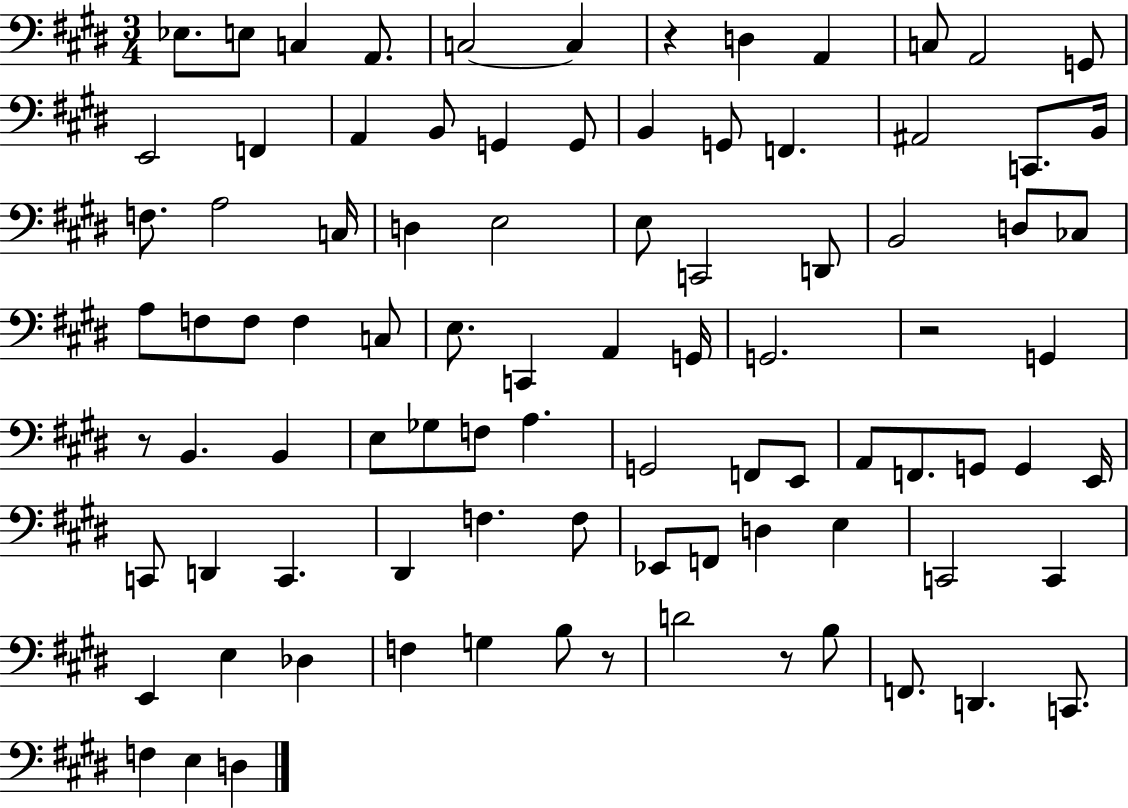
Eb3/e. E3/e C3/q A2/e. C3/h C3/q R/q D3/q A2/q C3/e A2/h G2/e E2/h F2/q A2/q B2/e G2/q G2/e B2/q G2/e F2/q. A#2/h C2/e. B2/s F3/e. A3/h C3/s D3/q E3/h E3/e C2/h D2/e B2/h D3/e Cb3/e A3/e F3/e F3/e F3/q C3/e E3/e. C2/q A2/q G2/s G2/h. R/h G2/q R/e B2/q. B2/q E3/e Gb3/e F3/e A3/q. G2/h F2/e E2/e A2/e F2/e. G2/e G2/q E2/s C2/e D2/q C2/q. D#2/q F3/q. F3/e Eb2/e F2/e D3/q E3/q C2/h C2/q E2/q E3/q Db3/q F3/q G3/q B3/e R/e D4/h R/e B3/e F2/e. D2/q. C2/e. F3/q E3/q D3/q